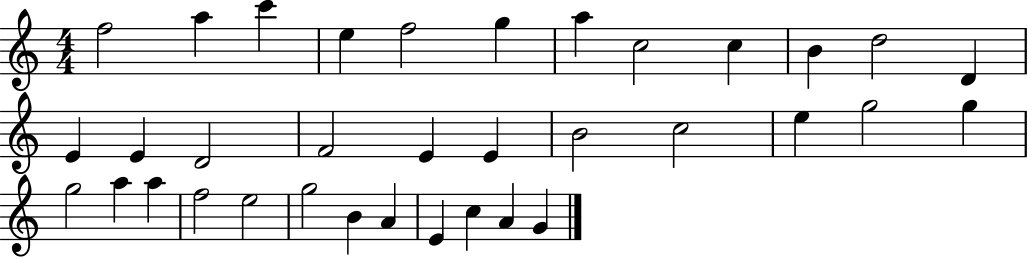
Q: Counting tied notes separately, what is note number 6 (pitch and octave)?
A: G5